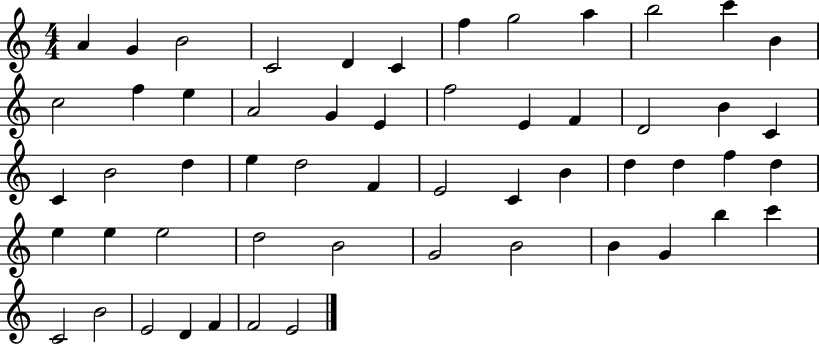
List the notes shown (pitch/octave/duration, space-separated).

A4/q G4/q B4/h C4/h D4/q C4/q F5/q G5/h A5/q B5/h C6/q B4/q C5/h F5/q E5/q A4/h G4/q E4/q F5/h E4/q F4/q D4/h B4/q C4/q C4/q B4/h D5/q E5/q D5/h F4/q E4/h C4/q B4/q D5/q D5/q F5/q D5/q E5/q E5/q E5/h D5/h B4/h G4/h B4/h B4/q G4/q B5/q C6/q C4/h B4/h E4/h D4/q F4/q F4/h E4/h